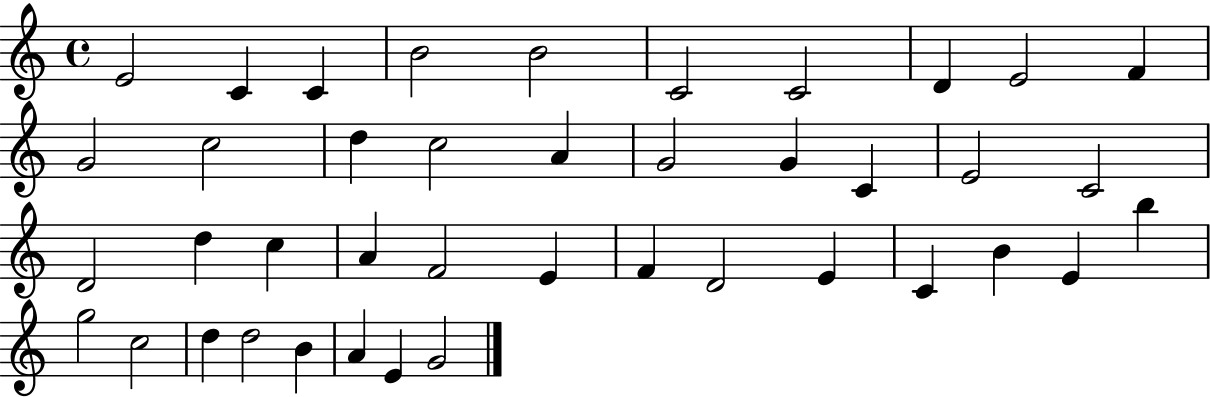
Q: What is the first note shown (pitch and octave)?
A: E4